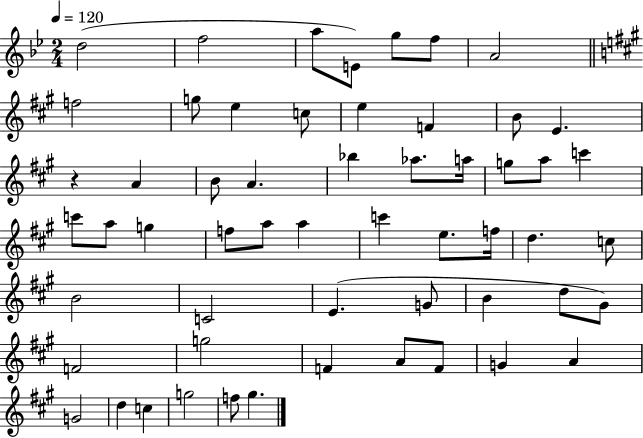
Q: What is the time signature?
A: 2/4